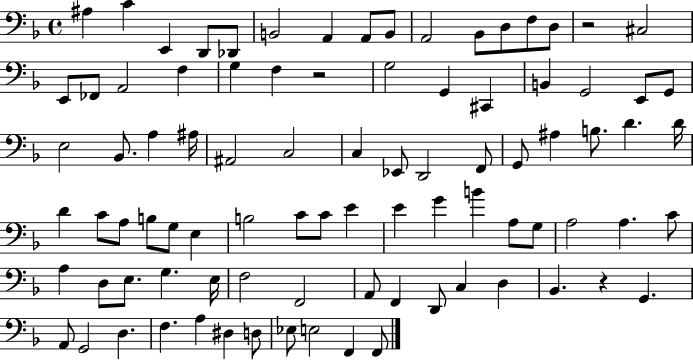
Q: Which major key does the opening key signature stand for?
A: F major